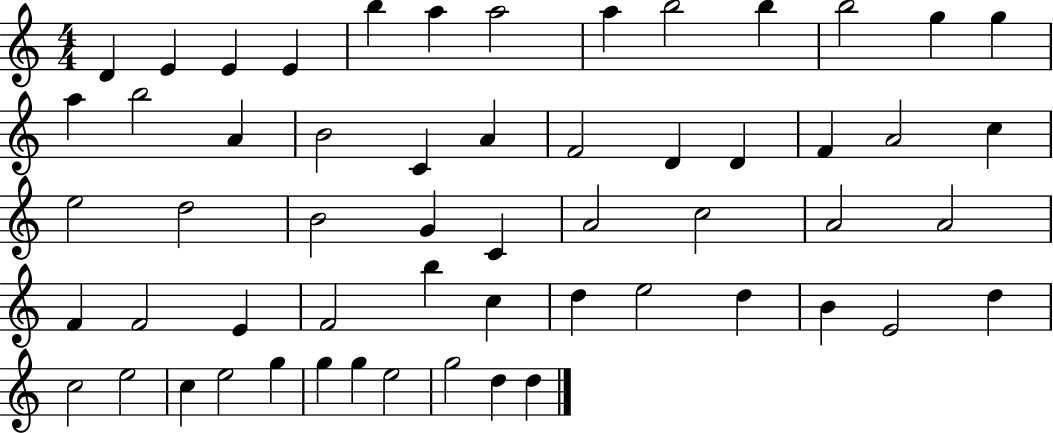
X:1
T:
M:4/4
L:1/8
K:C
D2 E2 E2 E2 | b2 a2 a4 | a2 b4 b2 | b4 g2 g2 |
a2 b4 A2 | B4 C2 A2 | F4 D2 D2 | F2 A4 c2 |
e4 d4 | B4 G2 C2 | A4 c4 | A4 A4 |
F2 F4 E2 | F4 b2 c2 | d2 e4 d2 | B2 E4 d2 |
c4 e4 | c2 e4 g2 | g2 g2 e4 | g4 d2 d2 |]